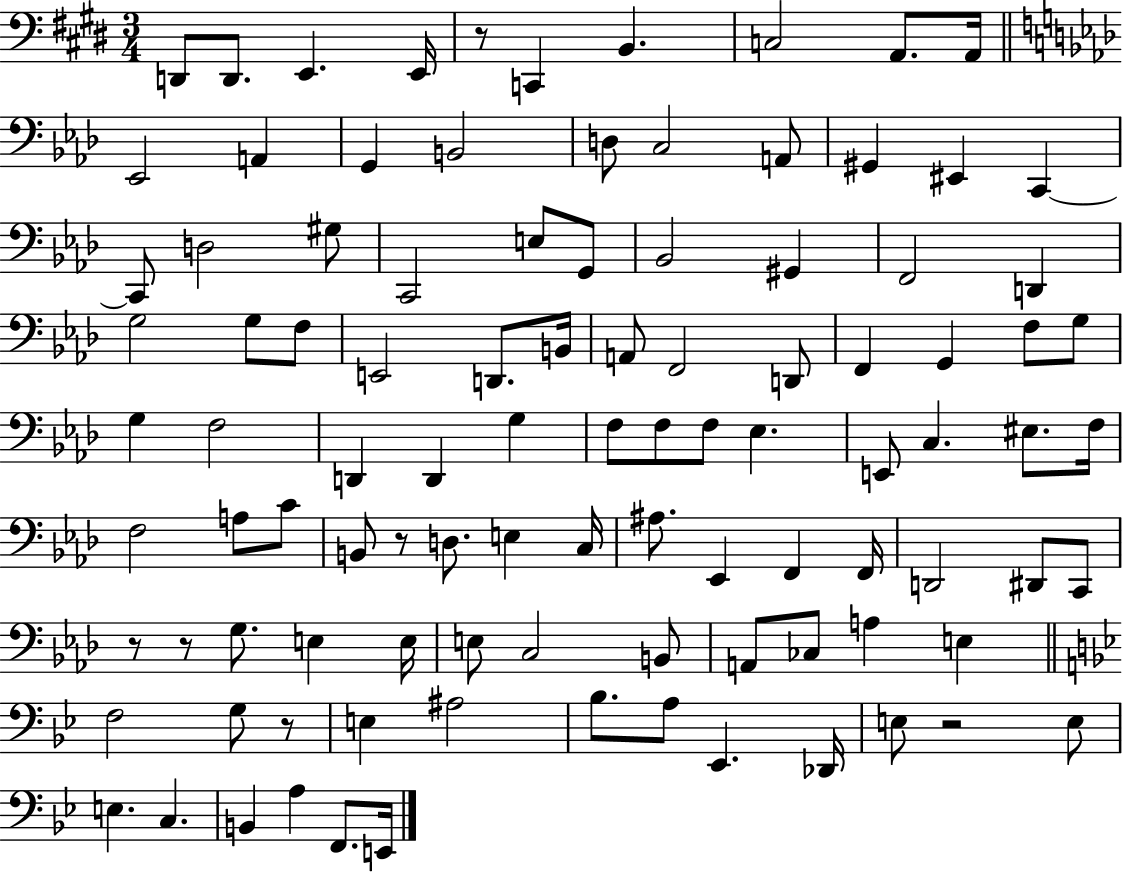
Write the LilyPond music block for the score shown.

{
  \clef bass
  \numericTimeSignature
  \time 3/4
  \key e \major
  d,8 d,8. e,4. e,16 | r8 c,4 b,4. | c2 a,8. a,16 | \bar "||" \break \key f \minor ees,2 a,4 | g,4 b,2 | d8 c2 a,8 | gis,4 eis,4 c,4~ | \break c,8 d2 gis8 | c,2 e8 g,8 | bes,2 gis,4 | f,2 d,4 | \break g2 g8 f8 | e,2 d,8. b,16 | a,8 f,2 d,8 | f,4 g,4 f8 g8 | \break g4 f2 | d,4 d,4 g4 | f8 f8 f8 ees4. | e,8 c4. eis8. f16 | \break f2 a8 c'8 | b,8 r8 d8. e4 c16 | ais8. ees,4 f,4 f,16 | d,2 dis,8 c,8 | \break r8 r8 g8. e4 e16 | e8 c2 b,8 | a,8 ces8 a4 e4 | \bar "||" \break \key g \minor f2 g8 r8 | e4 ais2 | bes8. a8 ees,4. des,16 | e8 r2 e8 | \break e4. c4. | b,4 a4 f,8. e,16 | \bar "|."
}